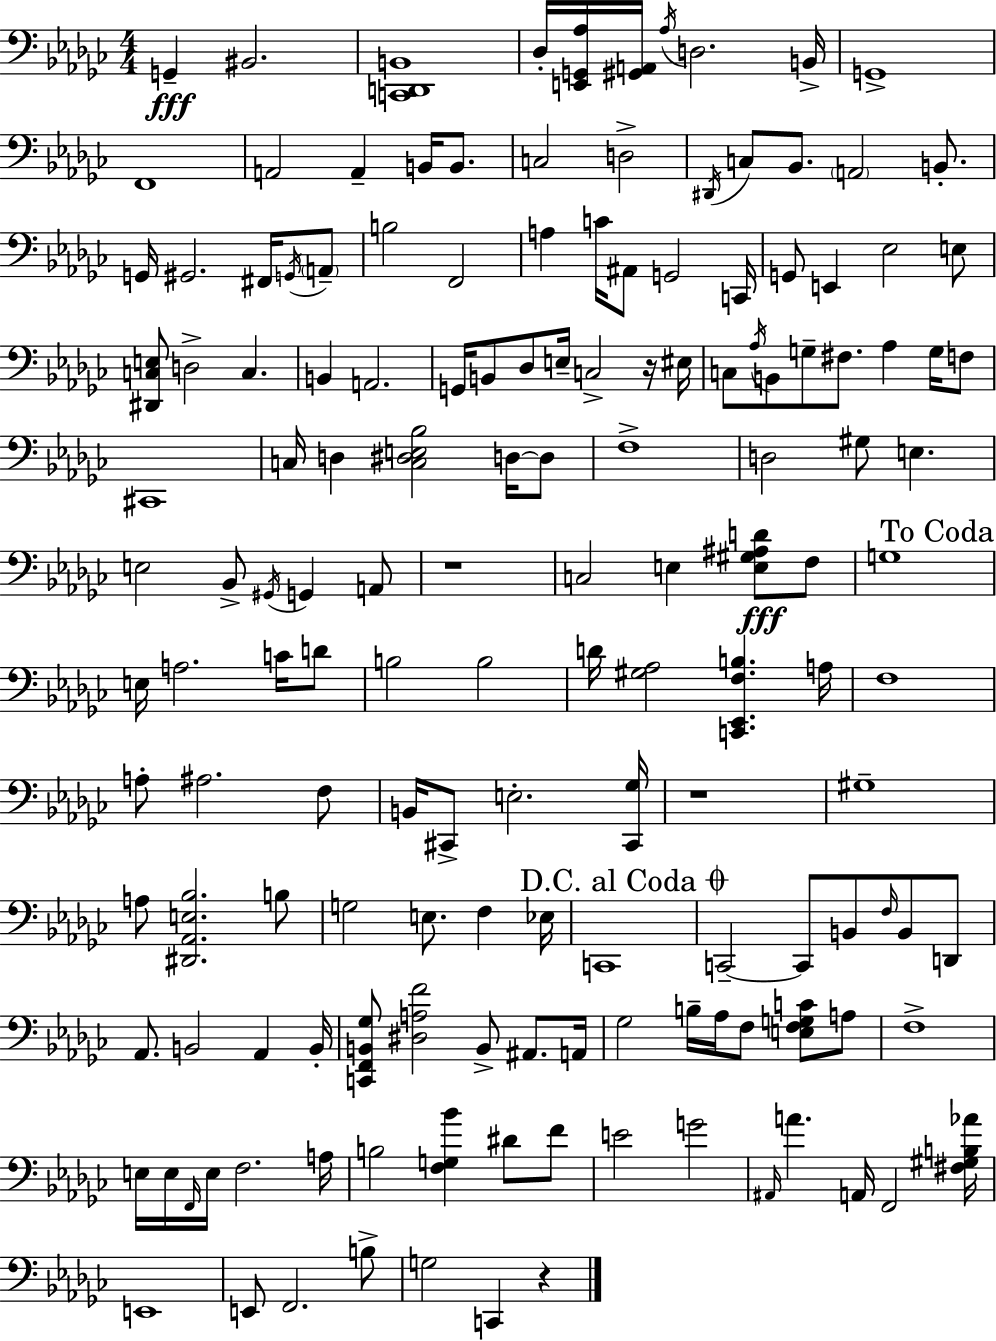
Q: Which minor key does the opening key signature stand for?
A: Eb minor